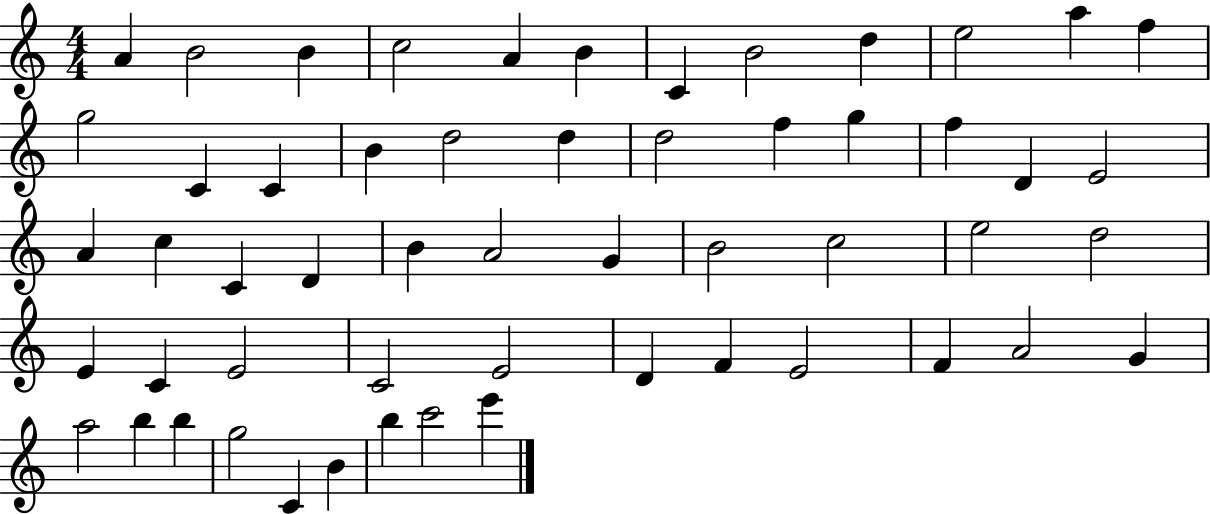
X:1
T:
M:4/4
L:1/8
K:C
A2 B4 B2 | c4 A2 B2 | C2 B4 d2 | e4 a2 f2 |
g4 C2 C2 | B2 d4 d2 | d4 f2 g2 | f2 D2 E4 |
A2 c2 C2 D2 | B2 A4 G2 | B4 c4 | e4 d4 |
E2 C2 E4 | C4 E4 | D2 F2 E4 | F2 A4 G2 |
a4 b2 b2 | g4 C2 B2 | b2 c'4 e'2 |]